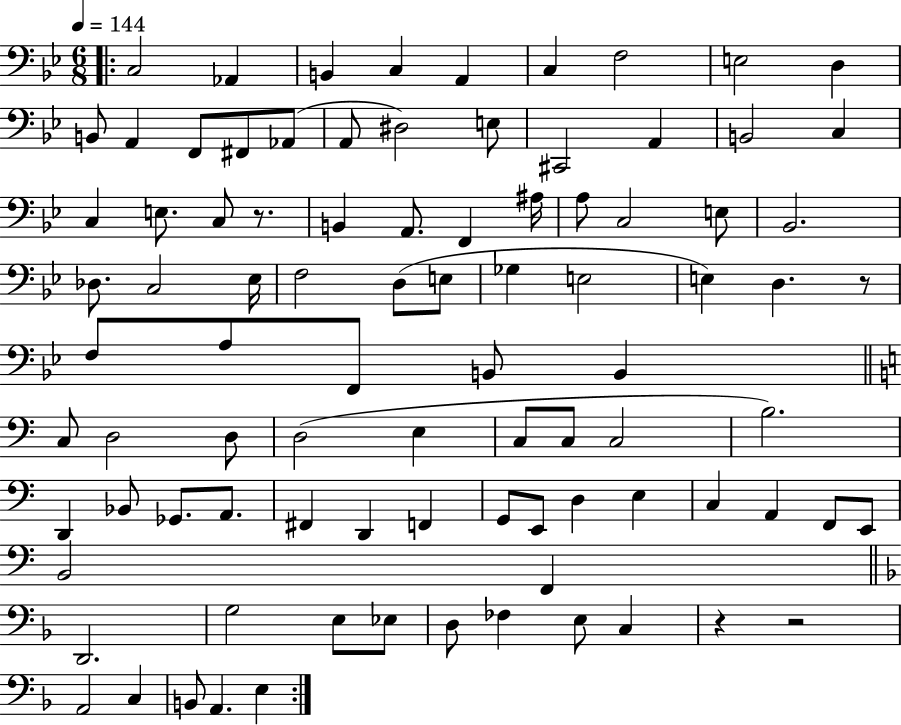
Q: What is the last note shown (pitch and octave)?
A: E3